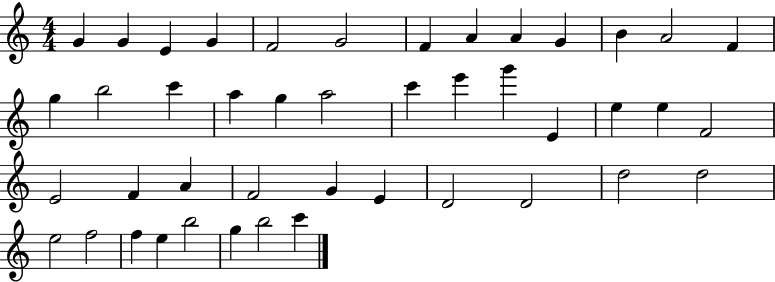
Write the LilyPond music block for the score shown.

{
  \clef treble
  \numericTimeSignature
  \time 4/4
  \key c \major
  g'4 g'4 e'4 g'4 | f'2 g'2 | f'4 a'4 a'4 g'4 | b'4 a'2 f'4 | \break g''4 b''2 c'''4 | a''4 g''4 a''2 | c'''4 e'''4 g'''4 e'4 | e''4 e''4 f'2 | \break e'2 f'4 a'4 | f'2 g'4 e'4 | d'2 d'2 | d''2 d''2 | \break e''2 f''2 | f''4 e''4 b''2 | g''4 b''2 c'''4 | \bar "|."
}